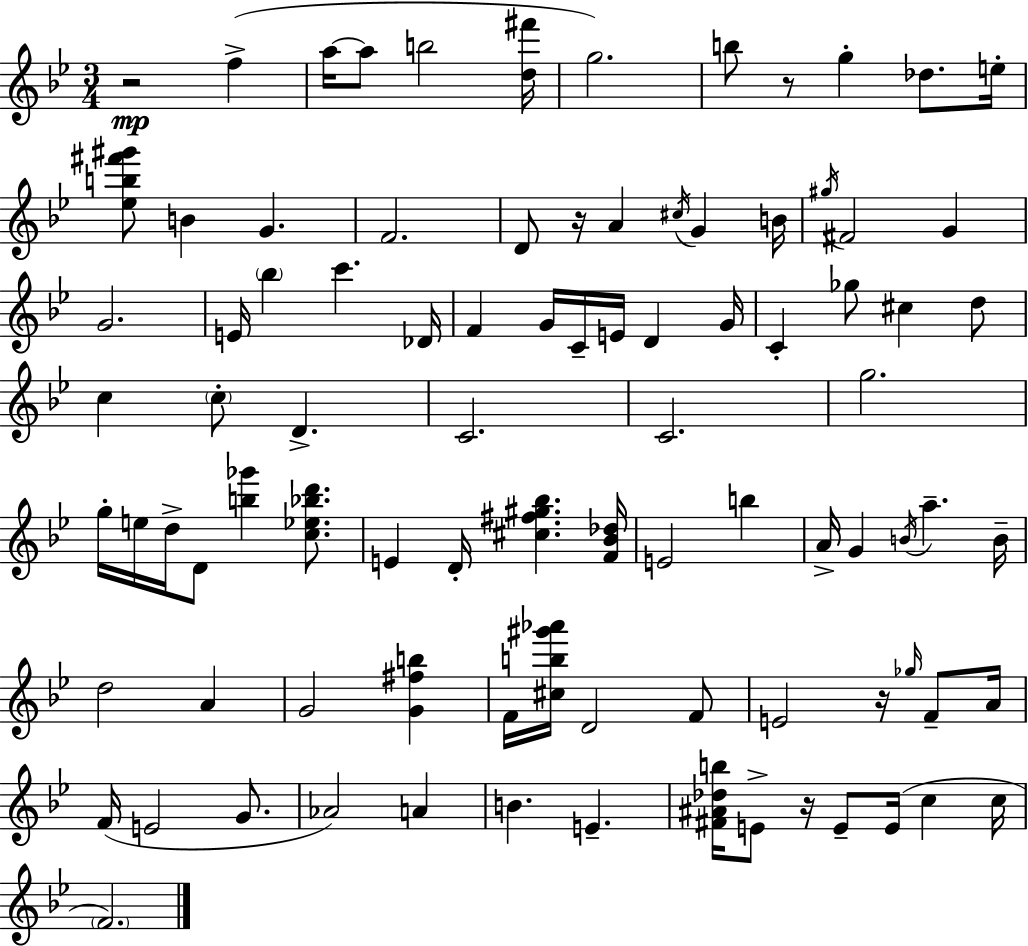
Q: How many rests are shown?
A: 5